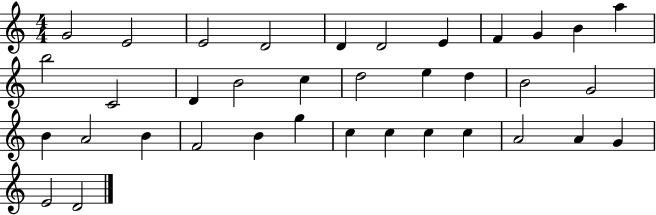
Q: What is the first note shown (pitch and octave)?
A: G4